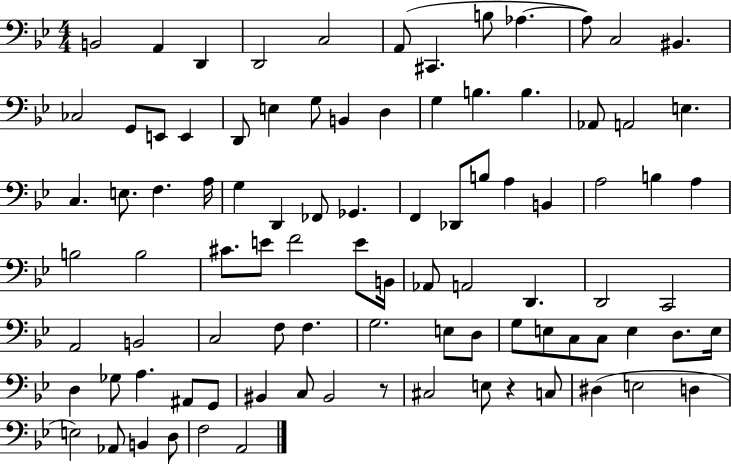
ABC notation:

X:1
T:
M:4/4
L:1/8
K:Bb clef=bass
=B,,4 A,,2 D,,2 | D,,4 C,4 | (A,, ^C,,3 =B, _A,3- | _A,) C,4 ^B,,3 |
_C,4 G,, =E,, =E,,2 | D,, =E,2 G, =B,,2 D,2 | G,2 =B,3 =B,3 | _A,, =A,,4 =E,3 |
C,3 =E,3/2 F,3 A,/2 | G,2 D,,2 _F,, _G,,3 | F,,2 _D,, =B, A,2 =B,,2 | A,4 =B,2 A,2 |
=B,4 =B,4 | ^C3/2 =E F4 =E =B,,/2 | _A,, =A,,4 D,,3 | D,,4 C,,4 |
A,,4 =B,,4 | C,4 F, F,3 | G,6 =E, D, | G, =E, C, C, =E,2 D,3/2 =E,/2 |
D,2 _G, A,3 ^A,, =G,, | ^B,,2 C, ^B,,4 z | ^C,4 =E, z2 =C, | (^D,2 =E,4 =D,2 |
=E,4) _A,, =B,,2 D, | F,4 A,,4 |]